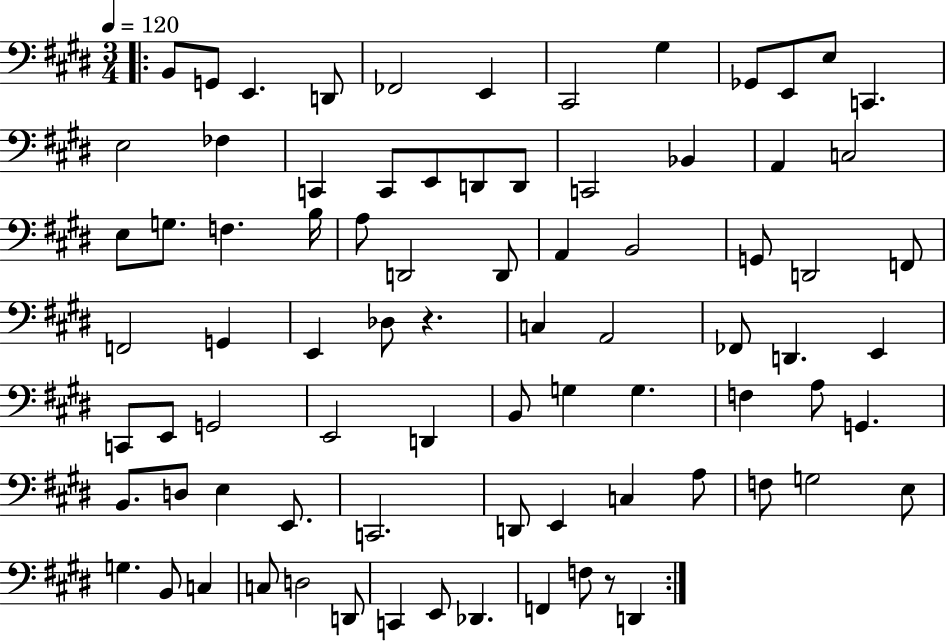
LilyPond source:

{
  \clef bass
  \numericTimeSignature
  \time 3/4
  \key e \major
  \tempo 4 = 120
  \repeat volta 2 { \bar ".|:" b,8 g,8 e,4. d,8 | fes,2 e,4 | cis,2 gis4 | ges,8 e,8 e8 c,4. | \break e2 fes4 | c,4 c,8 e,8 d,8 d,8 | c,2 bes,4 | a,4 c2 | \break e8 g8. f4. b16 | a8 d,2 d,8 | a,4 b,2 | g,8 d,2 f,8 | \break f,2 g,4 | e,4 des8 r4. | c4 a,2 | fes,8 d,4. e,4 | \break c,8 e,8 g,2 | e,2 d,4 | b,8 g4 g4. | f4 a8 g,4. | \break b,8. d8 e4 e,8. | c,2. | d,8 e,4 c4 a8 | f8 g2 e8 | \break g4. b,8 c4 | c8 d2 d,8 | c,4 e,8 des,4. | f,4 f8 r8 d,4 | \break }
}